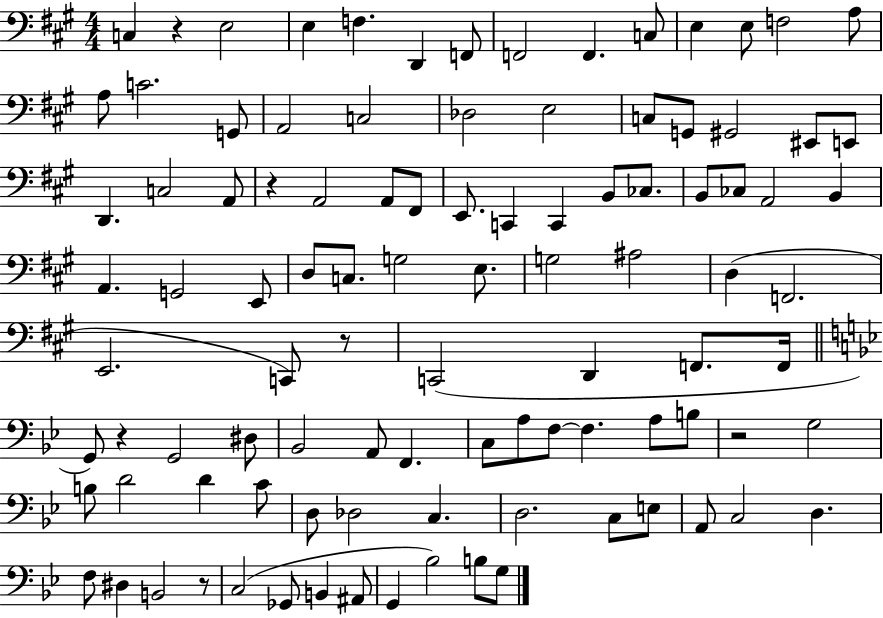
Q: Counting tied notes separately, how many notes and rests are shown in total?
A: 100